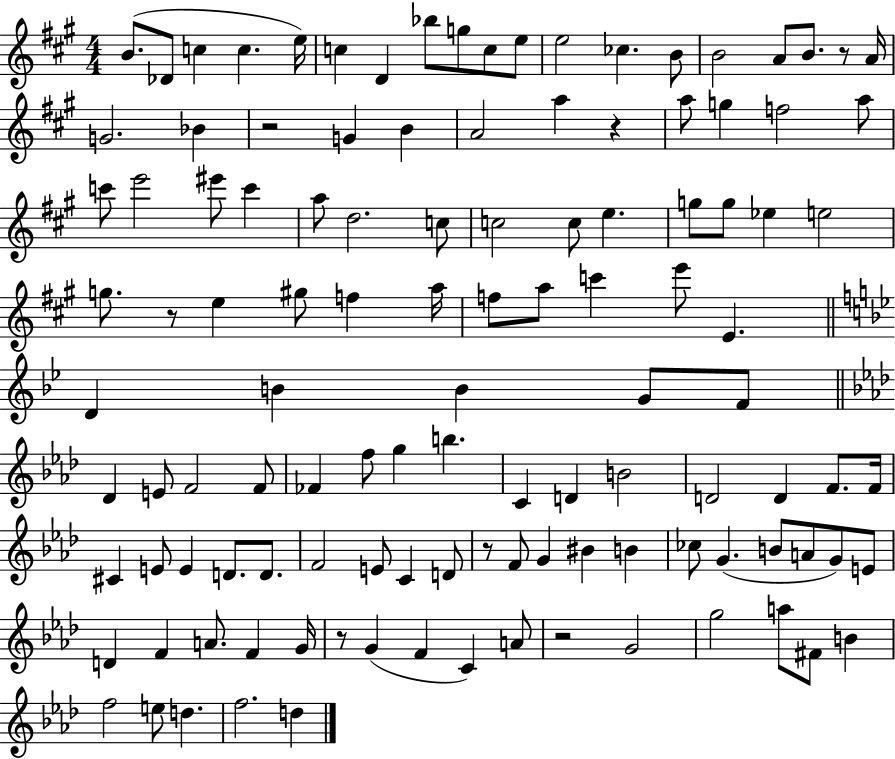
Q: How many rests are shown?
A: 7